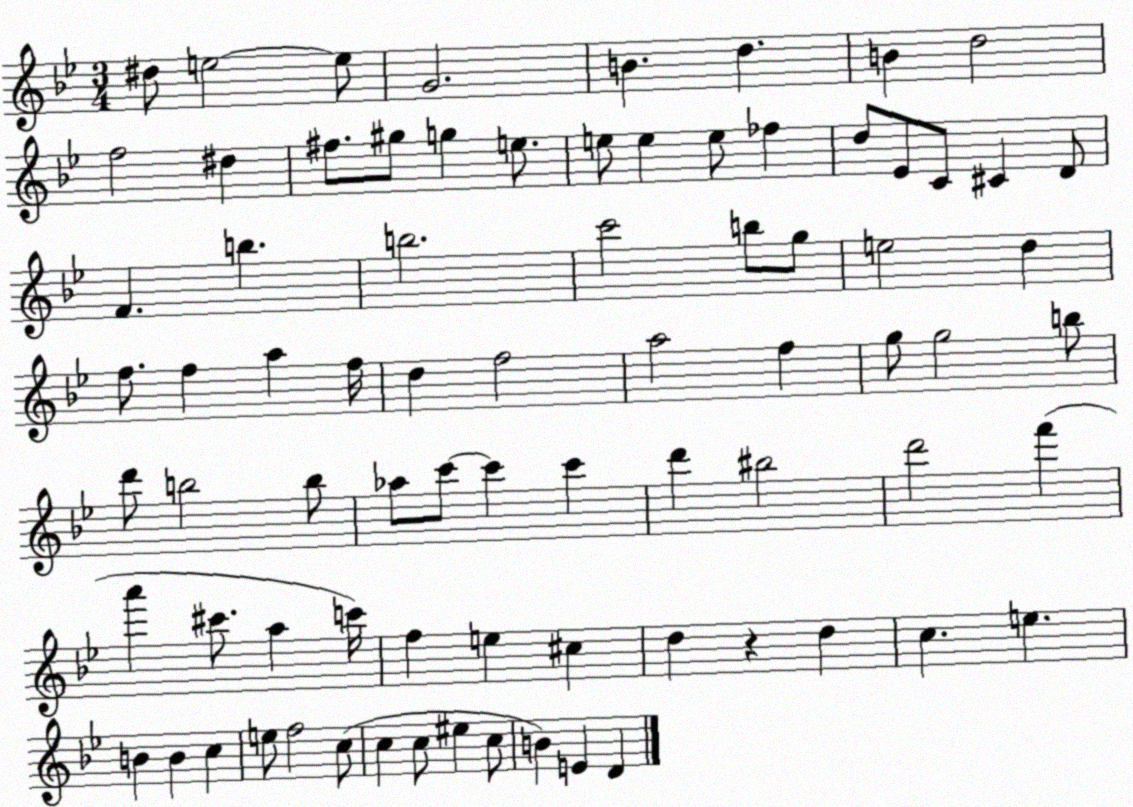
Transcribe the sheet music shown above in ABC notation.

X:1
T:
M:3/4
L:1/8
K:Bb
^d =e4- =e | G6 | =B3 d3 | =B2 d4 |
f4 ^d2 | ^f3/2 ^g =g2 =e3/2 | =e =e2 =e _f2 | d E C ^C2 D |
F3 =b3 | =b6 | c'4 =b g | =e4 d2 |
f3/2 f2 a2 f/2 | d2 f4 | a4 f2 | g g4 =b |
d' =b4 =b | _a c'- c'2 c'2 | d'2 ^b4 | d'4 (f'2 |
a'2 ^c'3/2 a2 =c'/2) | f2 =e2 ^c2 | d2 z2 d2 | c3 =e3 |
=B2 =B2 c2 | =e f4 (c | c2 c ^e2 c | =B2) =E2 D2 |]